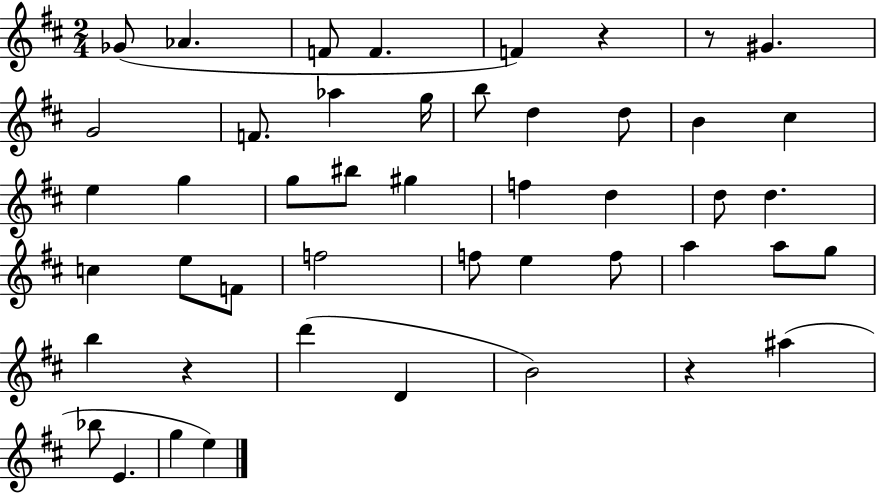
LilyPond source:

{
  \clef treble
  \numericTimeSignature
  \time 2/4
  \key d \major
  ges'8( aes'4. | f'8 f'4. | f'4) r4 | r8 gis'4. | \break g'2 | f'8. aes''4 g''16 | b''8 d''4 d''8 | b'4 cis''4 | \break e''4 g''4 | g''8 bis''8 gis''4 | f''4 d''4 | d''8 d''4. | \break c''4 e''8 f'8 | f''2 | f''8 e''4 f''8 | a''4 a''8 g''8 | \break b''4 r4 | d'''4( d'4 | b'2) | r4 ais''4( | \break bes''8 e'4. | g''4 e''4) | \bar "|."
}